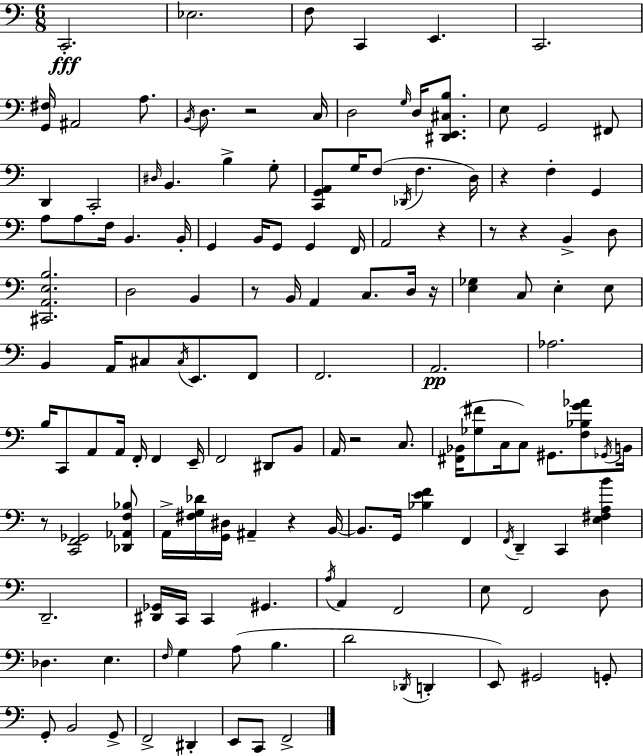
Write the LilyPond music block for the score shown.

{
  \clef bass
  \numericTimeSignature
  \time 6/8
  \key c \major
  c,2.-.\fff | ees2. | f8 c,4 e,4. | c,2. | \break <g, fis>16 ais,2 a8. | \acciaccatura { b,16 } d8. r2 c16 | d2 \grace { g16 } d16 <dis, e, cis b>8. | e8 g,2 fis,8 | \break d,4 c,2-. | \grace { dis16 } b,4. b4-> g8-. | <c, g, a,>8 g16 f8( \acciaccatura { des,16 } f4. d16) | r4 f4-. g,4 | \break a8 a8 f16 b,4. b,16-. | g,4 b,16 g,8 g,4 f,16 | a,2 r4 | r8 r4 b,4-> d8 | \break <cis, a, e b>2. | d2 b,4 | r8 b,16 a,4 c8. d16 r16 | <e ges>4 c8 e4-. e8 | \break b,4 a,16 cis8 \acciaccatura { cis16 } e,8. f,8 | f,2. | a,2.\pp | aes2. | \break b16 c,8 a,8 a,16 f,16-. f,4 e,16-- | f,2 dis,8 b,8 | a,16 r2 c8. | <fis, bes,>16( <ges fis'>8 c16 c8) gis,8. <f bes g' aes'>8 \acciaccatura { ges,16 } b,16 | \break r8 <c, f, ges,>2 <des, aes, f bes>8 | a,16-> <fis g des'>16 <g, dis>16 ais,4-- r4 b,16~ | b,8. g,16 <bes e' f'>4 f,4 | \acciaccatura { f,16 } d,4-- c,4 <e fis a b'>4 | \break d,2.-- | <dis, ges,>16 c,16 c,4 gis,4. | \acciaccatura { a16 } a,4 f,2 | e8 f,2 d8 | \break des4. e4. | \grace { f16 } g4 a8( b4. | d'2 \acciaccatura { des,16 } d,4-. | e,8) gis,2 g,8-. | \break g,8-. b,2 g,8-> | f,2-> dis,4-. | e,8 c,8 f,2-> | \bar "|."
}